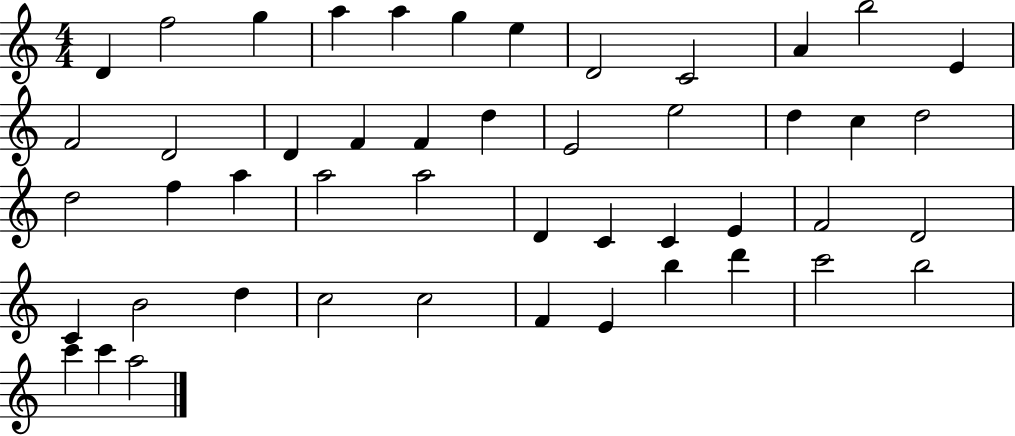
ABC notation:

X:1
T:
M:4/4
L:1/8
K:C
D2 f4 g2 | a2 a2 g2 e2 | D4 C4 | A2 b4 E2 |
F4 D4 | D2 F2 F2 d2 | E4 e4 | d2 c2 d4 |
d4 f2 a2 | a4 a4 | D2 C2 C2 E2 | F4 D4 |
C2 B4 d2 | c4 c4 | F2 E2 b2 d'2 | c'4 b4 |
c'2 c'2 a4 |]